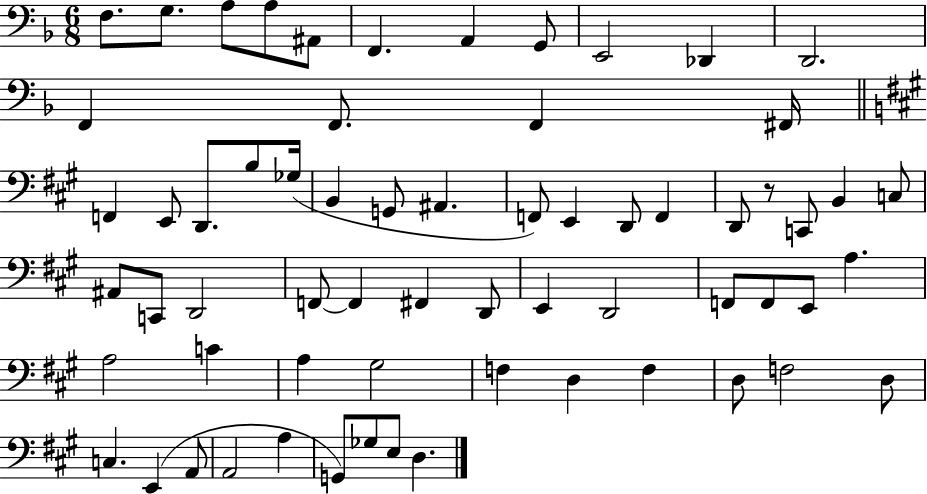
X:1
T:
M:6/8
L:1/8
K:F clef=bass
F,3/2 G,3/2 A, A, ^A,, | F,,3 A,,2 G,, | E,,4 _D,,2 | D,,6 |
F,,2 F,,3/2 F,,2 ^F,,/2 ||
K:A clef=bass
=F,,2 E,, D,,3/2 B, (_G,/2 | B,,2 =G,, ^A,,3 | =F,,) E,,2 D,, =F,,2 | D,, z =C,, B,,2 =C, |
^A,, =C,, D,,4 | =F,,- =F,,2 ^F,,2 D,, | E,,2 D,,4 | =F,, =F,, E,, A,3 |
A,4 =C2 | A,2 G,4 | =F,2 D,2 =F,2 | D, =F,4 D, |
=C,3 (E,,2 A,, | A,,4 A,2 | =G,,) _G, E, D,3 |]